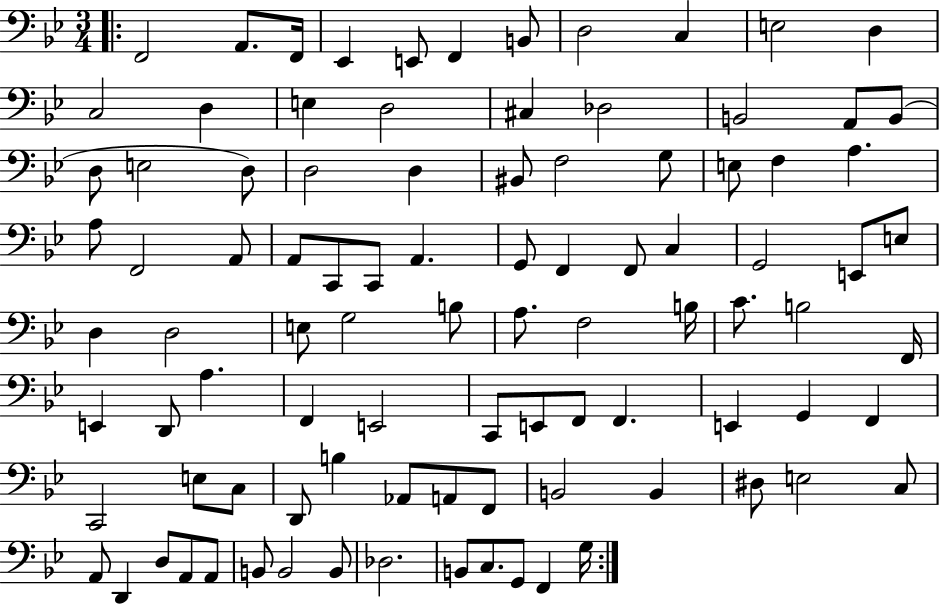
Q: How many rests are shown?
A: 0